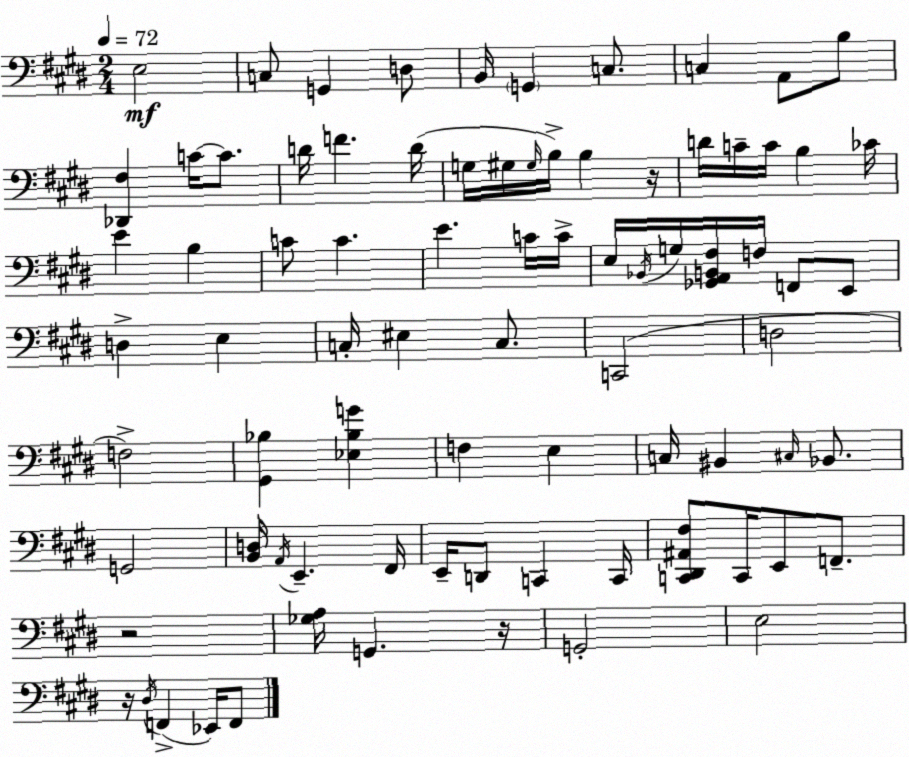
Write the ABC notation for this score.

X:1
T:
M:2/4
L:1/8
Q:1/4=72
K:E clef=bass
!mf!E,4 | =C, =G,,2 =D, | B,,/2 =G,,2 =C,3/2 | =C,2 A,, B, |
[_D,,F,]2 =C/2- =C3/2 | =D/2 =F3 (=D/2 | =G,/2 ^G,/2 {^G,/2} !accent!B,/2) B,2 z/2 | =D/2 !tenuto!=C/2 =C/2 B,2 _C/2 |
E2 B,2 | =C =C3 | E3 =C/2 !accent!=C/2 | E,/2 {/_B,,/2} =G,/2 [_G,,A,,=B,,F,]/2 =F,/2 =F,, E,, |
!accent!=D,2 E,2 | .=C,/2 ^E,2 =C,3/2 | (=C,,4 | =D,4 |
!accent!=F,4) | [G,,_B,]2 [_E,_B,=G]2 | =F,2 E,2 | =C,/2 ^B,,2 {^C,/2} _B,,3/2 |
=G,,4 | [B,,=D,]/2 {/A,,/2} !tenuto!E,,3 F,,/2 | !tenuto!E,,/2 =D,, =C,,2 =C,,/2 | [=C,,D,,^A,,F,] =C,,/2 E,, !tenuto!=F,,3/2 |
z4 | [_G,A,]/2 =G,,3 z/2 | .=G,,4 | E,4 |
z/2 {/D,/2} (!accent!=F,,2 _E,,/2) =F,, |]